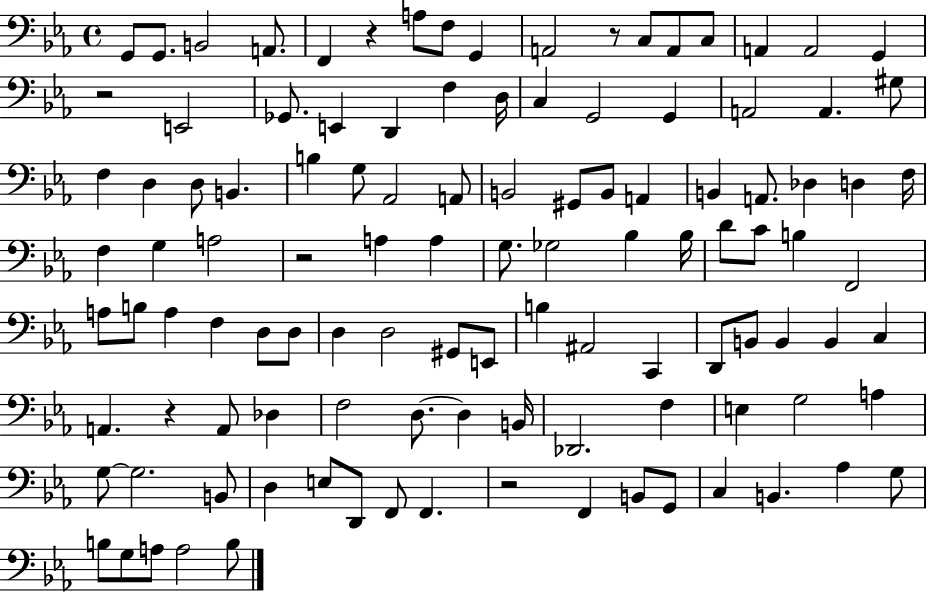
G2/e G2/e. B2/h A2/e. F2/q R/q A3/e F3/e G2/q A2/h R/e C3/e A2/e C3/e A2/q A2/h G2/q R/h E2/h Gb2/e. E2/q D2/q F3/q D3/s C3/q G2/h G2/q A2/h A2/q. G#3/e F3/q D3/q D3/e B2/q. B3/q G3/e Ab2/h A2/e B2/h G#2/e B2/e A2/q B2/q A2/e. Db3/q D3/q F3/s F3/q G3/q A3/h R/h A3/q A3/q G3/e. Gb3/h Bb3/q Bb3/s D4/e C4/e B3/q F2/h A3/e B3/e A3/q F3/q D3/e D3/e D3/q D3/h G#2/e E2/e B3/q A#2/h C2/q D2/e B2/e B2/q B2/q C3/q A2/q. R/q A2/e Db3/q F3/h D3/e. D3/q B2/s Db2/h. F3/q E3/q G3/h A3/q G3/e G3/h. B2/e D3/q E3/e D2/e F2/e F2/q. R/h F2/q B2/e G2/e C3/q B2/q. Ab3/q G3/e B3/e G3/e A3/e A3/h B3/e